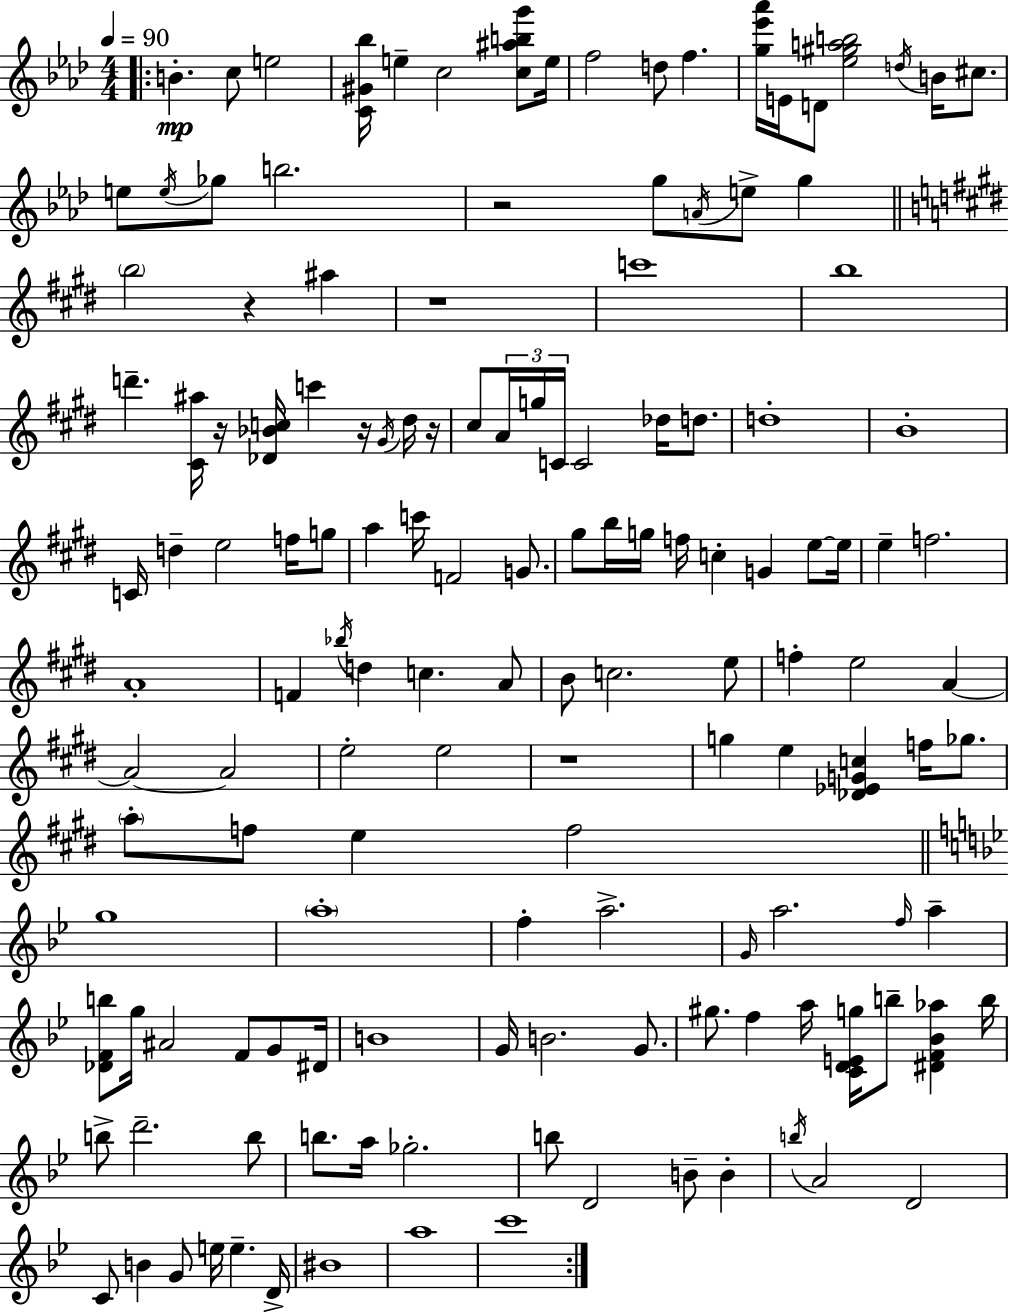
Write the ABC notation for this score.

X:1
T:
M:4/4
L:1/8
Q:1/4=90
K:Fm
|: !mp!.=B3 c =e4 | [C^Gb]/2 !tenuto!=e2 c4 [c^a=b=g'] =e/2 | f4 =d f3 | [ge'a']/2 =E/2 =D [_e^g=a=b]4 {/=d/2} =B/2 ^c3/2 |
=e {/=e/2} _g =b6 | z4 g {/=A/2} !accent!=e g2 ||
K:E
b4 z2 ^a2 | z8 | =c'8 | b8 |
!tenuto!=d'3 [C^a]/2 z/2 [_D_B=c]/2 =c'2 z/2 {/G/2} ^d/2 z/2 | c (3A/2 =g/2 =C/2 =C4 _d/2 =d3/2 | .=d8 | .B8 |
=C/2 !tenuto!=d2 e4 =f/2 =g | a2 =c'/2 =F4 =G3/2 | g b/2 =g/2 =f/2 .=c2 =G2 e- e/2 | !tenuto!e2 =f6 |
.A8 | =F2 {/_b/2} =d2 =c3 A | B =c6 e | .=f2 e4 A2- |
A4- A4 | .e4 e4 | z8 | =g2 e2 [_D_E=G=c]2 =f/2 _g3/2 |
.a =f e2 =f4 ||
K:Bb
g8 | .a8 | .f2 !accent!a6 | {G/2} a6 {f/2} !tenuto!a2 |
[_DF=b] g/2 ^A4 F G ^D/2 | =B8 | G/2 =B6 G3/2 | ^g3/2 f2 a/2 [CD=E=g]/2 !tenuto!=b [^DF_B_a]2 =b/2 |
!accent!=b !tenuto!d'6 =b | =b3/2 a/2 ._g6 | =b D4 !tenuto!=B .=B2 | {/=b/2} A4 D4 |
C =B2 G =e/2 !tenuto!=e3 !accent!D/2 | ^B8 | a8 | c'8 :|